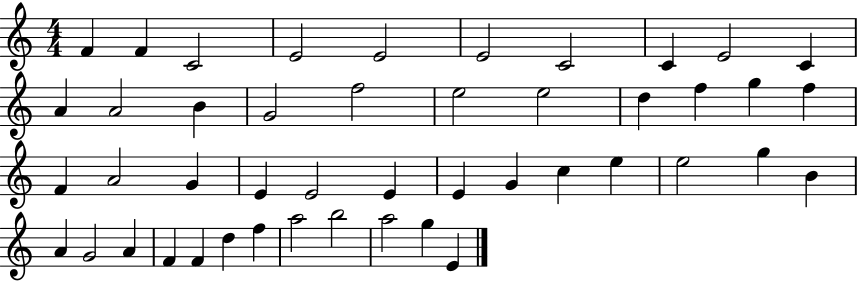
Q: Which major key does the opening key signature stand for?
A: C major